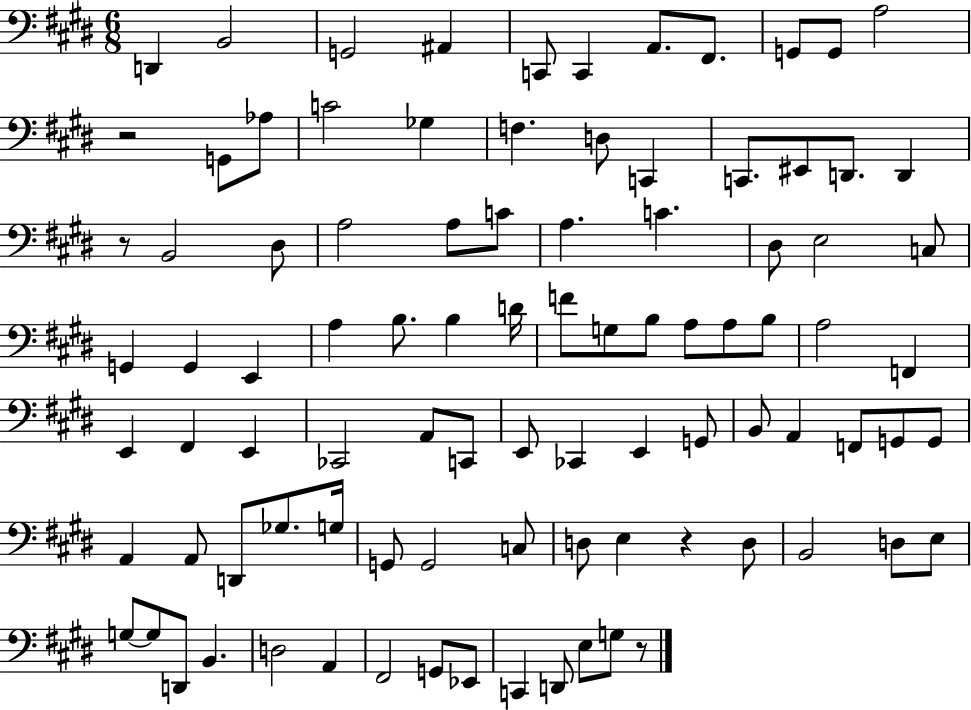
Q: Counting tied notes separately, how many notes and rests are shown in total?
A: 93